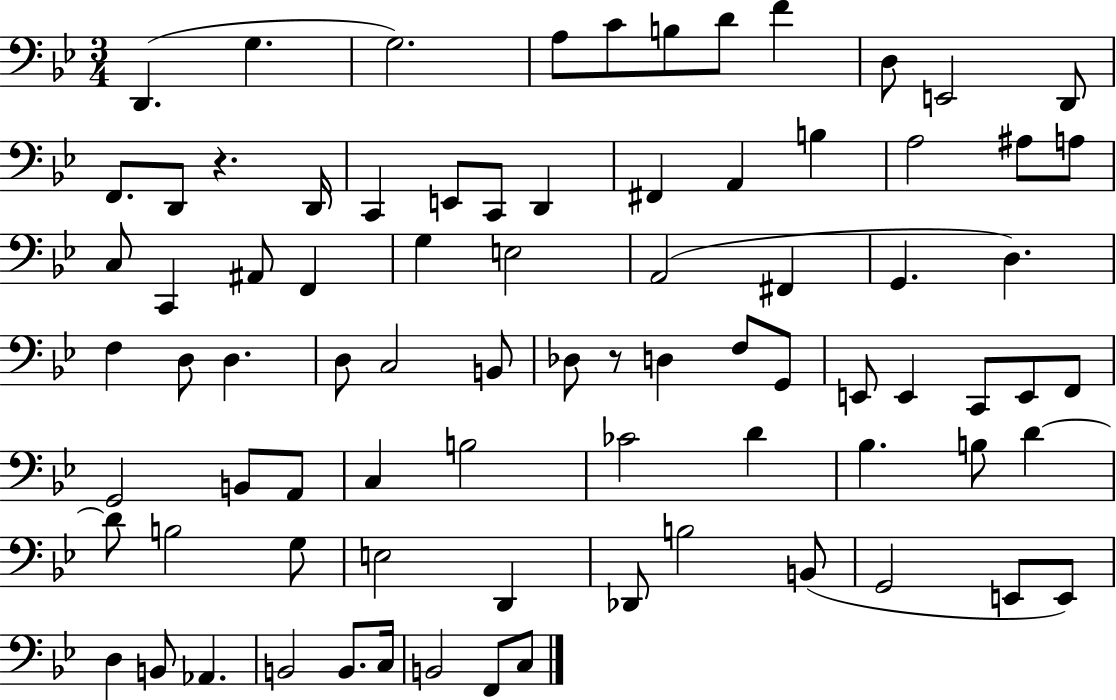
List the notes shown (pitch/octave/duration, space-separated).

D2/q. G3/q. G3/h. A3/e C4/e B3/e D4/e F4/q D3/e E2/h D2/e F2/e. D2/e R/q. D2/s C2/q E2/e C2/e D2/q F#2/q A2/q B3/q A3/h A#3/e A3/e C3/e C2/q A#2/e F2/q G3/q E3/h A2/h F#2/q G2/q. D3/q. F3/q D3/e D3/q. D3/e C3/h B2/e Db3/e R/e D3/q F3/e G2/e E2/e E2/q C2/e E2/e F2/e G2/h B2/e A2/e C3/q B3/h Cb4/h D4/q Bb3/q. B3/e D4/q D4/e B3/h G3/e E3/h D2/q Db2/e B3/h B2/e G2/h E2/e E2/e D3/q B2/e Ab2/q. B2/h B2/e. C3/s B2/h F2/e C3/e